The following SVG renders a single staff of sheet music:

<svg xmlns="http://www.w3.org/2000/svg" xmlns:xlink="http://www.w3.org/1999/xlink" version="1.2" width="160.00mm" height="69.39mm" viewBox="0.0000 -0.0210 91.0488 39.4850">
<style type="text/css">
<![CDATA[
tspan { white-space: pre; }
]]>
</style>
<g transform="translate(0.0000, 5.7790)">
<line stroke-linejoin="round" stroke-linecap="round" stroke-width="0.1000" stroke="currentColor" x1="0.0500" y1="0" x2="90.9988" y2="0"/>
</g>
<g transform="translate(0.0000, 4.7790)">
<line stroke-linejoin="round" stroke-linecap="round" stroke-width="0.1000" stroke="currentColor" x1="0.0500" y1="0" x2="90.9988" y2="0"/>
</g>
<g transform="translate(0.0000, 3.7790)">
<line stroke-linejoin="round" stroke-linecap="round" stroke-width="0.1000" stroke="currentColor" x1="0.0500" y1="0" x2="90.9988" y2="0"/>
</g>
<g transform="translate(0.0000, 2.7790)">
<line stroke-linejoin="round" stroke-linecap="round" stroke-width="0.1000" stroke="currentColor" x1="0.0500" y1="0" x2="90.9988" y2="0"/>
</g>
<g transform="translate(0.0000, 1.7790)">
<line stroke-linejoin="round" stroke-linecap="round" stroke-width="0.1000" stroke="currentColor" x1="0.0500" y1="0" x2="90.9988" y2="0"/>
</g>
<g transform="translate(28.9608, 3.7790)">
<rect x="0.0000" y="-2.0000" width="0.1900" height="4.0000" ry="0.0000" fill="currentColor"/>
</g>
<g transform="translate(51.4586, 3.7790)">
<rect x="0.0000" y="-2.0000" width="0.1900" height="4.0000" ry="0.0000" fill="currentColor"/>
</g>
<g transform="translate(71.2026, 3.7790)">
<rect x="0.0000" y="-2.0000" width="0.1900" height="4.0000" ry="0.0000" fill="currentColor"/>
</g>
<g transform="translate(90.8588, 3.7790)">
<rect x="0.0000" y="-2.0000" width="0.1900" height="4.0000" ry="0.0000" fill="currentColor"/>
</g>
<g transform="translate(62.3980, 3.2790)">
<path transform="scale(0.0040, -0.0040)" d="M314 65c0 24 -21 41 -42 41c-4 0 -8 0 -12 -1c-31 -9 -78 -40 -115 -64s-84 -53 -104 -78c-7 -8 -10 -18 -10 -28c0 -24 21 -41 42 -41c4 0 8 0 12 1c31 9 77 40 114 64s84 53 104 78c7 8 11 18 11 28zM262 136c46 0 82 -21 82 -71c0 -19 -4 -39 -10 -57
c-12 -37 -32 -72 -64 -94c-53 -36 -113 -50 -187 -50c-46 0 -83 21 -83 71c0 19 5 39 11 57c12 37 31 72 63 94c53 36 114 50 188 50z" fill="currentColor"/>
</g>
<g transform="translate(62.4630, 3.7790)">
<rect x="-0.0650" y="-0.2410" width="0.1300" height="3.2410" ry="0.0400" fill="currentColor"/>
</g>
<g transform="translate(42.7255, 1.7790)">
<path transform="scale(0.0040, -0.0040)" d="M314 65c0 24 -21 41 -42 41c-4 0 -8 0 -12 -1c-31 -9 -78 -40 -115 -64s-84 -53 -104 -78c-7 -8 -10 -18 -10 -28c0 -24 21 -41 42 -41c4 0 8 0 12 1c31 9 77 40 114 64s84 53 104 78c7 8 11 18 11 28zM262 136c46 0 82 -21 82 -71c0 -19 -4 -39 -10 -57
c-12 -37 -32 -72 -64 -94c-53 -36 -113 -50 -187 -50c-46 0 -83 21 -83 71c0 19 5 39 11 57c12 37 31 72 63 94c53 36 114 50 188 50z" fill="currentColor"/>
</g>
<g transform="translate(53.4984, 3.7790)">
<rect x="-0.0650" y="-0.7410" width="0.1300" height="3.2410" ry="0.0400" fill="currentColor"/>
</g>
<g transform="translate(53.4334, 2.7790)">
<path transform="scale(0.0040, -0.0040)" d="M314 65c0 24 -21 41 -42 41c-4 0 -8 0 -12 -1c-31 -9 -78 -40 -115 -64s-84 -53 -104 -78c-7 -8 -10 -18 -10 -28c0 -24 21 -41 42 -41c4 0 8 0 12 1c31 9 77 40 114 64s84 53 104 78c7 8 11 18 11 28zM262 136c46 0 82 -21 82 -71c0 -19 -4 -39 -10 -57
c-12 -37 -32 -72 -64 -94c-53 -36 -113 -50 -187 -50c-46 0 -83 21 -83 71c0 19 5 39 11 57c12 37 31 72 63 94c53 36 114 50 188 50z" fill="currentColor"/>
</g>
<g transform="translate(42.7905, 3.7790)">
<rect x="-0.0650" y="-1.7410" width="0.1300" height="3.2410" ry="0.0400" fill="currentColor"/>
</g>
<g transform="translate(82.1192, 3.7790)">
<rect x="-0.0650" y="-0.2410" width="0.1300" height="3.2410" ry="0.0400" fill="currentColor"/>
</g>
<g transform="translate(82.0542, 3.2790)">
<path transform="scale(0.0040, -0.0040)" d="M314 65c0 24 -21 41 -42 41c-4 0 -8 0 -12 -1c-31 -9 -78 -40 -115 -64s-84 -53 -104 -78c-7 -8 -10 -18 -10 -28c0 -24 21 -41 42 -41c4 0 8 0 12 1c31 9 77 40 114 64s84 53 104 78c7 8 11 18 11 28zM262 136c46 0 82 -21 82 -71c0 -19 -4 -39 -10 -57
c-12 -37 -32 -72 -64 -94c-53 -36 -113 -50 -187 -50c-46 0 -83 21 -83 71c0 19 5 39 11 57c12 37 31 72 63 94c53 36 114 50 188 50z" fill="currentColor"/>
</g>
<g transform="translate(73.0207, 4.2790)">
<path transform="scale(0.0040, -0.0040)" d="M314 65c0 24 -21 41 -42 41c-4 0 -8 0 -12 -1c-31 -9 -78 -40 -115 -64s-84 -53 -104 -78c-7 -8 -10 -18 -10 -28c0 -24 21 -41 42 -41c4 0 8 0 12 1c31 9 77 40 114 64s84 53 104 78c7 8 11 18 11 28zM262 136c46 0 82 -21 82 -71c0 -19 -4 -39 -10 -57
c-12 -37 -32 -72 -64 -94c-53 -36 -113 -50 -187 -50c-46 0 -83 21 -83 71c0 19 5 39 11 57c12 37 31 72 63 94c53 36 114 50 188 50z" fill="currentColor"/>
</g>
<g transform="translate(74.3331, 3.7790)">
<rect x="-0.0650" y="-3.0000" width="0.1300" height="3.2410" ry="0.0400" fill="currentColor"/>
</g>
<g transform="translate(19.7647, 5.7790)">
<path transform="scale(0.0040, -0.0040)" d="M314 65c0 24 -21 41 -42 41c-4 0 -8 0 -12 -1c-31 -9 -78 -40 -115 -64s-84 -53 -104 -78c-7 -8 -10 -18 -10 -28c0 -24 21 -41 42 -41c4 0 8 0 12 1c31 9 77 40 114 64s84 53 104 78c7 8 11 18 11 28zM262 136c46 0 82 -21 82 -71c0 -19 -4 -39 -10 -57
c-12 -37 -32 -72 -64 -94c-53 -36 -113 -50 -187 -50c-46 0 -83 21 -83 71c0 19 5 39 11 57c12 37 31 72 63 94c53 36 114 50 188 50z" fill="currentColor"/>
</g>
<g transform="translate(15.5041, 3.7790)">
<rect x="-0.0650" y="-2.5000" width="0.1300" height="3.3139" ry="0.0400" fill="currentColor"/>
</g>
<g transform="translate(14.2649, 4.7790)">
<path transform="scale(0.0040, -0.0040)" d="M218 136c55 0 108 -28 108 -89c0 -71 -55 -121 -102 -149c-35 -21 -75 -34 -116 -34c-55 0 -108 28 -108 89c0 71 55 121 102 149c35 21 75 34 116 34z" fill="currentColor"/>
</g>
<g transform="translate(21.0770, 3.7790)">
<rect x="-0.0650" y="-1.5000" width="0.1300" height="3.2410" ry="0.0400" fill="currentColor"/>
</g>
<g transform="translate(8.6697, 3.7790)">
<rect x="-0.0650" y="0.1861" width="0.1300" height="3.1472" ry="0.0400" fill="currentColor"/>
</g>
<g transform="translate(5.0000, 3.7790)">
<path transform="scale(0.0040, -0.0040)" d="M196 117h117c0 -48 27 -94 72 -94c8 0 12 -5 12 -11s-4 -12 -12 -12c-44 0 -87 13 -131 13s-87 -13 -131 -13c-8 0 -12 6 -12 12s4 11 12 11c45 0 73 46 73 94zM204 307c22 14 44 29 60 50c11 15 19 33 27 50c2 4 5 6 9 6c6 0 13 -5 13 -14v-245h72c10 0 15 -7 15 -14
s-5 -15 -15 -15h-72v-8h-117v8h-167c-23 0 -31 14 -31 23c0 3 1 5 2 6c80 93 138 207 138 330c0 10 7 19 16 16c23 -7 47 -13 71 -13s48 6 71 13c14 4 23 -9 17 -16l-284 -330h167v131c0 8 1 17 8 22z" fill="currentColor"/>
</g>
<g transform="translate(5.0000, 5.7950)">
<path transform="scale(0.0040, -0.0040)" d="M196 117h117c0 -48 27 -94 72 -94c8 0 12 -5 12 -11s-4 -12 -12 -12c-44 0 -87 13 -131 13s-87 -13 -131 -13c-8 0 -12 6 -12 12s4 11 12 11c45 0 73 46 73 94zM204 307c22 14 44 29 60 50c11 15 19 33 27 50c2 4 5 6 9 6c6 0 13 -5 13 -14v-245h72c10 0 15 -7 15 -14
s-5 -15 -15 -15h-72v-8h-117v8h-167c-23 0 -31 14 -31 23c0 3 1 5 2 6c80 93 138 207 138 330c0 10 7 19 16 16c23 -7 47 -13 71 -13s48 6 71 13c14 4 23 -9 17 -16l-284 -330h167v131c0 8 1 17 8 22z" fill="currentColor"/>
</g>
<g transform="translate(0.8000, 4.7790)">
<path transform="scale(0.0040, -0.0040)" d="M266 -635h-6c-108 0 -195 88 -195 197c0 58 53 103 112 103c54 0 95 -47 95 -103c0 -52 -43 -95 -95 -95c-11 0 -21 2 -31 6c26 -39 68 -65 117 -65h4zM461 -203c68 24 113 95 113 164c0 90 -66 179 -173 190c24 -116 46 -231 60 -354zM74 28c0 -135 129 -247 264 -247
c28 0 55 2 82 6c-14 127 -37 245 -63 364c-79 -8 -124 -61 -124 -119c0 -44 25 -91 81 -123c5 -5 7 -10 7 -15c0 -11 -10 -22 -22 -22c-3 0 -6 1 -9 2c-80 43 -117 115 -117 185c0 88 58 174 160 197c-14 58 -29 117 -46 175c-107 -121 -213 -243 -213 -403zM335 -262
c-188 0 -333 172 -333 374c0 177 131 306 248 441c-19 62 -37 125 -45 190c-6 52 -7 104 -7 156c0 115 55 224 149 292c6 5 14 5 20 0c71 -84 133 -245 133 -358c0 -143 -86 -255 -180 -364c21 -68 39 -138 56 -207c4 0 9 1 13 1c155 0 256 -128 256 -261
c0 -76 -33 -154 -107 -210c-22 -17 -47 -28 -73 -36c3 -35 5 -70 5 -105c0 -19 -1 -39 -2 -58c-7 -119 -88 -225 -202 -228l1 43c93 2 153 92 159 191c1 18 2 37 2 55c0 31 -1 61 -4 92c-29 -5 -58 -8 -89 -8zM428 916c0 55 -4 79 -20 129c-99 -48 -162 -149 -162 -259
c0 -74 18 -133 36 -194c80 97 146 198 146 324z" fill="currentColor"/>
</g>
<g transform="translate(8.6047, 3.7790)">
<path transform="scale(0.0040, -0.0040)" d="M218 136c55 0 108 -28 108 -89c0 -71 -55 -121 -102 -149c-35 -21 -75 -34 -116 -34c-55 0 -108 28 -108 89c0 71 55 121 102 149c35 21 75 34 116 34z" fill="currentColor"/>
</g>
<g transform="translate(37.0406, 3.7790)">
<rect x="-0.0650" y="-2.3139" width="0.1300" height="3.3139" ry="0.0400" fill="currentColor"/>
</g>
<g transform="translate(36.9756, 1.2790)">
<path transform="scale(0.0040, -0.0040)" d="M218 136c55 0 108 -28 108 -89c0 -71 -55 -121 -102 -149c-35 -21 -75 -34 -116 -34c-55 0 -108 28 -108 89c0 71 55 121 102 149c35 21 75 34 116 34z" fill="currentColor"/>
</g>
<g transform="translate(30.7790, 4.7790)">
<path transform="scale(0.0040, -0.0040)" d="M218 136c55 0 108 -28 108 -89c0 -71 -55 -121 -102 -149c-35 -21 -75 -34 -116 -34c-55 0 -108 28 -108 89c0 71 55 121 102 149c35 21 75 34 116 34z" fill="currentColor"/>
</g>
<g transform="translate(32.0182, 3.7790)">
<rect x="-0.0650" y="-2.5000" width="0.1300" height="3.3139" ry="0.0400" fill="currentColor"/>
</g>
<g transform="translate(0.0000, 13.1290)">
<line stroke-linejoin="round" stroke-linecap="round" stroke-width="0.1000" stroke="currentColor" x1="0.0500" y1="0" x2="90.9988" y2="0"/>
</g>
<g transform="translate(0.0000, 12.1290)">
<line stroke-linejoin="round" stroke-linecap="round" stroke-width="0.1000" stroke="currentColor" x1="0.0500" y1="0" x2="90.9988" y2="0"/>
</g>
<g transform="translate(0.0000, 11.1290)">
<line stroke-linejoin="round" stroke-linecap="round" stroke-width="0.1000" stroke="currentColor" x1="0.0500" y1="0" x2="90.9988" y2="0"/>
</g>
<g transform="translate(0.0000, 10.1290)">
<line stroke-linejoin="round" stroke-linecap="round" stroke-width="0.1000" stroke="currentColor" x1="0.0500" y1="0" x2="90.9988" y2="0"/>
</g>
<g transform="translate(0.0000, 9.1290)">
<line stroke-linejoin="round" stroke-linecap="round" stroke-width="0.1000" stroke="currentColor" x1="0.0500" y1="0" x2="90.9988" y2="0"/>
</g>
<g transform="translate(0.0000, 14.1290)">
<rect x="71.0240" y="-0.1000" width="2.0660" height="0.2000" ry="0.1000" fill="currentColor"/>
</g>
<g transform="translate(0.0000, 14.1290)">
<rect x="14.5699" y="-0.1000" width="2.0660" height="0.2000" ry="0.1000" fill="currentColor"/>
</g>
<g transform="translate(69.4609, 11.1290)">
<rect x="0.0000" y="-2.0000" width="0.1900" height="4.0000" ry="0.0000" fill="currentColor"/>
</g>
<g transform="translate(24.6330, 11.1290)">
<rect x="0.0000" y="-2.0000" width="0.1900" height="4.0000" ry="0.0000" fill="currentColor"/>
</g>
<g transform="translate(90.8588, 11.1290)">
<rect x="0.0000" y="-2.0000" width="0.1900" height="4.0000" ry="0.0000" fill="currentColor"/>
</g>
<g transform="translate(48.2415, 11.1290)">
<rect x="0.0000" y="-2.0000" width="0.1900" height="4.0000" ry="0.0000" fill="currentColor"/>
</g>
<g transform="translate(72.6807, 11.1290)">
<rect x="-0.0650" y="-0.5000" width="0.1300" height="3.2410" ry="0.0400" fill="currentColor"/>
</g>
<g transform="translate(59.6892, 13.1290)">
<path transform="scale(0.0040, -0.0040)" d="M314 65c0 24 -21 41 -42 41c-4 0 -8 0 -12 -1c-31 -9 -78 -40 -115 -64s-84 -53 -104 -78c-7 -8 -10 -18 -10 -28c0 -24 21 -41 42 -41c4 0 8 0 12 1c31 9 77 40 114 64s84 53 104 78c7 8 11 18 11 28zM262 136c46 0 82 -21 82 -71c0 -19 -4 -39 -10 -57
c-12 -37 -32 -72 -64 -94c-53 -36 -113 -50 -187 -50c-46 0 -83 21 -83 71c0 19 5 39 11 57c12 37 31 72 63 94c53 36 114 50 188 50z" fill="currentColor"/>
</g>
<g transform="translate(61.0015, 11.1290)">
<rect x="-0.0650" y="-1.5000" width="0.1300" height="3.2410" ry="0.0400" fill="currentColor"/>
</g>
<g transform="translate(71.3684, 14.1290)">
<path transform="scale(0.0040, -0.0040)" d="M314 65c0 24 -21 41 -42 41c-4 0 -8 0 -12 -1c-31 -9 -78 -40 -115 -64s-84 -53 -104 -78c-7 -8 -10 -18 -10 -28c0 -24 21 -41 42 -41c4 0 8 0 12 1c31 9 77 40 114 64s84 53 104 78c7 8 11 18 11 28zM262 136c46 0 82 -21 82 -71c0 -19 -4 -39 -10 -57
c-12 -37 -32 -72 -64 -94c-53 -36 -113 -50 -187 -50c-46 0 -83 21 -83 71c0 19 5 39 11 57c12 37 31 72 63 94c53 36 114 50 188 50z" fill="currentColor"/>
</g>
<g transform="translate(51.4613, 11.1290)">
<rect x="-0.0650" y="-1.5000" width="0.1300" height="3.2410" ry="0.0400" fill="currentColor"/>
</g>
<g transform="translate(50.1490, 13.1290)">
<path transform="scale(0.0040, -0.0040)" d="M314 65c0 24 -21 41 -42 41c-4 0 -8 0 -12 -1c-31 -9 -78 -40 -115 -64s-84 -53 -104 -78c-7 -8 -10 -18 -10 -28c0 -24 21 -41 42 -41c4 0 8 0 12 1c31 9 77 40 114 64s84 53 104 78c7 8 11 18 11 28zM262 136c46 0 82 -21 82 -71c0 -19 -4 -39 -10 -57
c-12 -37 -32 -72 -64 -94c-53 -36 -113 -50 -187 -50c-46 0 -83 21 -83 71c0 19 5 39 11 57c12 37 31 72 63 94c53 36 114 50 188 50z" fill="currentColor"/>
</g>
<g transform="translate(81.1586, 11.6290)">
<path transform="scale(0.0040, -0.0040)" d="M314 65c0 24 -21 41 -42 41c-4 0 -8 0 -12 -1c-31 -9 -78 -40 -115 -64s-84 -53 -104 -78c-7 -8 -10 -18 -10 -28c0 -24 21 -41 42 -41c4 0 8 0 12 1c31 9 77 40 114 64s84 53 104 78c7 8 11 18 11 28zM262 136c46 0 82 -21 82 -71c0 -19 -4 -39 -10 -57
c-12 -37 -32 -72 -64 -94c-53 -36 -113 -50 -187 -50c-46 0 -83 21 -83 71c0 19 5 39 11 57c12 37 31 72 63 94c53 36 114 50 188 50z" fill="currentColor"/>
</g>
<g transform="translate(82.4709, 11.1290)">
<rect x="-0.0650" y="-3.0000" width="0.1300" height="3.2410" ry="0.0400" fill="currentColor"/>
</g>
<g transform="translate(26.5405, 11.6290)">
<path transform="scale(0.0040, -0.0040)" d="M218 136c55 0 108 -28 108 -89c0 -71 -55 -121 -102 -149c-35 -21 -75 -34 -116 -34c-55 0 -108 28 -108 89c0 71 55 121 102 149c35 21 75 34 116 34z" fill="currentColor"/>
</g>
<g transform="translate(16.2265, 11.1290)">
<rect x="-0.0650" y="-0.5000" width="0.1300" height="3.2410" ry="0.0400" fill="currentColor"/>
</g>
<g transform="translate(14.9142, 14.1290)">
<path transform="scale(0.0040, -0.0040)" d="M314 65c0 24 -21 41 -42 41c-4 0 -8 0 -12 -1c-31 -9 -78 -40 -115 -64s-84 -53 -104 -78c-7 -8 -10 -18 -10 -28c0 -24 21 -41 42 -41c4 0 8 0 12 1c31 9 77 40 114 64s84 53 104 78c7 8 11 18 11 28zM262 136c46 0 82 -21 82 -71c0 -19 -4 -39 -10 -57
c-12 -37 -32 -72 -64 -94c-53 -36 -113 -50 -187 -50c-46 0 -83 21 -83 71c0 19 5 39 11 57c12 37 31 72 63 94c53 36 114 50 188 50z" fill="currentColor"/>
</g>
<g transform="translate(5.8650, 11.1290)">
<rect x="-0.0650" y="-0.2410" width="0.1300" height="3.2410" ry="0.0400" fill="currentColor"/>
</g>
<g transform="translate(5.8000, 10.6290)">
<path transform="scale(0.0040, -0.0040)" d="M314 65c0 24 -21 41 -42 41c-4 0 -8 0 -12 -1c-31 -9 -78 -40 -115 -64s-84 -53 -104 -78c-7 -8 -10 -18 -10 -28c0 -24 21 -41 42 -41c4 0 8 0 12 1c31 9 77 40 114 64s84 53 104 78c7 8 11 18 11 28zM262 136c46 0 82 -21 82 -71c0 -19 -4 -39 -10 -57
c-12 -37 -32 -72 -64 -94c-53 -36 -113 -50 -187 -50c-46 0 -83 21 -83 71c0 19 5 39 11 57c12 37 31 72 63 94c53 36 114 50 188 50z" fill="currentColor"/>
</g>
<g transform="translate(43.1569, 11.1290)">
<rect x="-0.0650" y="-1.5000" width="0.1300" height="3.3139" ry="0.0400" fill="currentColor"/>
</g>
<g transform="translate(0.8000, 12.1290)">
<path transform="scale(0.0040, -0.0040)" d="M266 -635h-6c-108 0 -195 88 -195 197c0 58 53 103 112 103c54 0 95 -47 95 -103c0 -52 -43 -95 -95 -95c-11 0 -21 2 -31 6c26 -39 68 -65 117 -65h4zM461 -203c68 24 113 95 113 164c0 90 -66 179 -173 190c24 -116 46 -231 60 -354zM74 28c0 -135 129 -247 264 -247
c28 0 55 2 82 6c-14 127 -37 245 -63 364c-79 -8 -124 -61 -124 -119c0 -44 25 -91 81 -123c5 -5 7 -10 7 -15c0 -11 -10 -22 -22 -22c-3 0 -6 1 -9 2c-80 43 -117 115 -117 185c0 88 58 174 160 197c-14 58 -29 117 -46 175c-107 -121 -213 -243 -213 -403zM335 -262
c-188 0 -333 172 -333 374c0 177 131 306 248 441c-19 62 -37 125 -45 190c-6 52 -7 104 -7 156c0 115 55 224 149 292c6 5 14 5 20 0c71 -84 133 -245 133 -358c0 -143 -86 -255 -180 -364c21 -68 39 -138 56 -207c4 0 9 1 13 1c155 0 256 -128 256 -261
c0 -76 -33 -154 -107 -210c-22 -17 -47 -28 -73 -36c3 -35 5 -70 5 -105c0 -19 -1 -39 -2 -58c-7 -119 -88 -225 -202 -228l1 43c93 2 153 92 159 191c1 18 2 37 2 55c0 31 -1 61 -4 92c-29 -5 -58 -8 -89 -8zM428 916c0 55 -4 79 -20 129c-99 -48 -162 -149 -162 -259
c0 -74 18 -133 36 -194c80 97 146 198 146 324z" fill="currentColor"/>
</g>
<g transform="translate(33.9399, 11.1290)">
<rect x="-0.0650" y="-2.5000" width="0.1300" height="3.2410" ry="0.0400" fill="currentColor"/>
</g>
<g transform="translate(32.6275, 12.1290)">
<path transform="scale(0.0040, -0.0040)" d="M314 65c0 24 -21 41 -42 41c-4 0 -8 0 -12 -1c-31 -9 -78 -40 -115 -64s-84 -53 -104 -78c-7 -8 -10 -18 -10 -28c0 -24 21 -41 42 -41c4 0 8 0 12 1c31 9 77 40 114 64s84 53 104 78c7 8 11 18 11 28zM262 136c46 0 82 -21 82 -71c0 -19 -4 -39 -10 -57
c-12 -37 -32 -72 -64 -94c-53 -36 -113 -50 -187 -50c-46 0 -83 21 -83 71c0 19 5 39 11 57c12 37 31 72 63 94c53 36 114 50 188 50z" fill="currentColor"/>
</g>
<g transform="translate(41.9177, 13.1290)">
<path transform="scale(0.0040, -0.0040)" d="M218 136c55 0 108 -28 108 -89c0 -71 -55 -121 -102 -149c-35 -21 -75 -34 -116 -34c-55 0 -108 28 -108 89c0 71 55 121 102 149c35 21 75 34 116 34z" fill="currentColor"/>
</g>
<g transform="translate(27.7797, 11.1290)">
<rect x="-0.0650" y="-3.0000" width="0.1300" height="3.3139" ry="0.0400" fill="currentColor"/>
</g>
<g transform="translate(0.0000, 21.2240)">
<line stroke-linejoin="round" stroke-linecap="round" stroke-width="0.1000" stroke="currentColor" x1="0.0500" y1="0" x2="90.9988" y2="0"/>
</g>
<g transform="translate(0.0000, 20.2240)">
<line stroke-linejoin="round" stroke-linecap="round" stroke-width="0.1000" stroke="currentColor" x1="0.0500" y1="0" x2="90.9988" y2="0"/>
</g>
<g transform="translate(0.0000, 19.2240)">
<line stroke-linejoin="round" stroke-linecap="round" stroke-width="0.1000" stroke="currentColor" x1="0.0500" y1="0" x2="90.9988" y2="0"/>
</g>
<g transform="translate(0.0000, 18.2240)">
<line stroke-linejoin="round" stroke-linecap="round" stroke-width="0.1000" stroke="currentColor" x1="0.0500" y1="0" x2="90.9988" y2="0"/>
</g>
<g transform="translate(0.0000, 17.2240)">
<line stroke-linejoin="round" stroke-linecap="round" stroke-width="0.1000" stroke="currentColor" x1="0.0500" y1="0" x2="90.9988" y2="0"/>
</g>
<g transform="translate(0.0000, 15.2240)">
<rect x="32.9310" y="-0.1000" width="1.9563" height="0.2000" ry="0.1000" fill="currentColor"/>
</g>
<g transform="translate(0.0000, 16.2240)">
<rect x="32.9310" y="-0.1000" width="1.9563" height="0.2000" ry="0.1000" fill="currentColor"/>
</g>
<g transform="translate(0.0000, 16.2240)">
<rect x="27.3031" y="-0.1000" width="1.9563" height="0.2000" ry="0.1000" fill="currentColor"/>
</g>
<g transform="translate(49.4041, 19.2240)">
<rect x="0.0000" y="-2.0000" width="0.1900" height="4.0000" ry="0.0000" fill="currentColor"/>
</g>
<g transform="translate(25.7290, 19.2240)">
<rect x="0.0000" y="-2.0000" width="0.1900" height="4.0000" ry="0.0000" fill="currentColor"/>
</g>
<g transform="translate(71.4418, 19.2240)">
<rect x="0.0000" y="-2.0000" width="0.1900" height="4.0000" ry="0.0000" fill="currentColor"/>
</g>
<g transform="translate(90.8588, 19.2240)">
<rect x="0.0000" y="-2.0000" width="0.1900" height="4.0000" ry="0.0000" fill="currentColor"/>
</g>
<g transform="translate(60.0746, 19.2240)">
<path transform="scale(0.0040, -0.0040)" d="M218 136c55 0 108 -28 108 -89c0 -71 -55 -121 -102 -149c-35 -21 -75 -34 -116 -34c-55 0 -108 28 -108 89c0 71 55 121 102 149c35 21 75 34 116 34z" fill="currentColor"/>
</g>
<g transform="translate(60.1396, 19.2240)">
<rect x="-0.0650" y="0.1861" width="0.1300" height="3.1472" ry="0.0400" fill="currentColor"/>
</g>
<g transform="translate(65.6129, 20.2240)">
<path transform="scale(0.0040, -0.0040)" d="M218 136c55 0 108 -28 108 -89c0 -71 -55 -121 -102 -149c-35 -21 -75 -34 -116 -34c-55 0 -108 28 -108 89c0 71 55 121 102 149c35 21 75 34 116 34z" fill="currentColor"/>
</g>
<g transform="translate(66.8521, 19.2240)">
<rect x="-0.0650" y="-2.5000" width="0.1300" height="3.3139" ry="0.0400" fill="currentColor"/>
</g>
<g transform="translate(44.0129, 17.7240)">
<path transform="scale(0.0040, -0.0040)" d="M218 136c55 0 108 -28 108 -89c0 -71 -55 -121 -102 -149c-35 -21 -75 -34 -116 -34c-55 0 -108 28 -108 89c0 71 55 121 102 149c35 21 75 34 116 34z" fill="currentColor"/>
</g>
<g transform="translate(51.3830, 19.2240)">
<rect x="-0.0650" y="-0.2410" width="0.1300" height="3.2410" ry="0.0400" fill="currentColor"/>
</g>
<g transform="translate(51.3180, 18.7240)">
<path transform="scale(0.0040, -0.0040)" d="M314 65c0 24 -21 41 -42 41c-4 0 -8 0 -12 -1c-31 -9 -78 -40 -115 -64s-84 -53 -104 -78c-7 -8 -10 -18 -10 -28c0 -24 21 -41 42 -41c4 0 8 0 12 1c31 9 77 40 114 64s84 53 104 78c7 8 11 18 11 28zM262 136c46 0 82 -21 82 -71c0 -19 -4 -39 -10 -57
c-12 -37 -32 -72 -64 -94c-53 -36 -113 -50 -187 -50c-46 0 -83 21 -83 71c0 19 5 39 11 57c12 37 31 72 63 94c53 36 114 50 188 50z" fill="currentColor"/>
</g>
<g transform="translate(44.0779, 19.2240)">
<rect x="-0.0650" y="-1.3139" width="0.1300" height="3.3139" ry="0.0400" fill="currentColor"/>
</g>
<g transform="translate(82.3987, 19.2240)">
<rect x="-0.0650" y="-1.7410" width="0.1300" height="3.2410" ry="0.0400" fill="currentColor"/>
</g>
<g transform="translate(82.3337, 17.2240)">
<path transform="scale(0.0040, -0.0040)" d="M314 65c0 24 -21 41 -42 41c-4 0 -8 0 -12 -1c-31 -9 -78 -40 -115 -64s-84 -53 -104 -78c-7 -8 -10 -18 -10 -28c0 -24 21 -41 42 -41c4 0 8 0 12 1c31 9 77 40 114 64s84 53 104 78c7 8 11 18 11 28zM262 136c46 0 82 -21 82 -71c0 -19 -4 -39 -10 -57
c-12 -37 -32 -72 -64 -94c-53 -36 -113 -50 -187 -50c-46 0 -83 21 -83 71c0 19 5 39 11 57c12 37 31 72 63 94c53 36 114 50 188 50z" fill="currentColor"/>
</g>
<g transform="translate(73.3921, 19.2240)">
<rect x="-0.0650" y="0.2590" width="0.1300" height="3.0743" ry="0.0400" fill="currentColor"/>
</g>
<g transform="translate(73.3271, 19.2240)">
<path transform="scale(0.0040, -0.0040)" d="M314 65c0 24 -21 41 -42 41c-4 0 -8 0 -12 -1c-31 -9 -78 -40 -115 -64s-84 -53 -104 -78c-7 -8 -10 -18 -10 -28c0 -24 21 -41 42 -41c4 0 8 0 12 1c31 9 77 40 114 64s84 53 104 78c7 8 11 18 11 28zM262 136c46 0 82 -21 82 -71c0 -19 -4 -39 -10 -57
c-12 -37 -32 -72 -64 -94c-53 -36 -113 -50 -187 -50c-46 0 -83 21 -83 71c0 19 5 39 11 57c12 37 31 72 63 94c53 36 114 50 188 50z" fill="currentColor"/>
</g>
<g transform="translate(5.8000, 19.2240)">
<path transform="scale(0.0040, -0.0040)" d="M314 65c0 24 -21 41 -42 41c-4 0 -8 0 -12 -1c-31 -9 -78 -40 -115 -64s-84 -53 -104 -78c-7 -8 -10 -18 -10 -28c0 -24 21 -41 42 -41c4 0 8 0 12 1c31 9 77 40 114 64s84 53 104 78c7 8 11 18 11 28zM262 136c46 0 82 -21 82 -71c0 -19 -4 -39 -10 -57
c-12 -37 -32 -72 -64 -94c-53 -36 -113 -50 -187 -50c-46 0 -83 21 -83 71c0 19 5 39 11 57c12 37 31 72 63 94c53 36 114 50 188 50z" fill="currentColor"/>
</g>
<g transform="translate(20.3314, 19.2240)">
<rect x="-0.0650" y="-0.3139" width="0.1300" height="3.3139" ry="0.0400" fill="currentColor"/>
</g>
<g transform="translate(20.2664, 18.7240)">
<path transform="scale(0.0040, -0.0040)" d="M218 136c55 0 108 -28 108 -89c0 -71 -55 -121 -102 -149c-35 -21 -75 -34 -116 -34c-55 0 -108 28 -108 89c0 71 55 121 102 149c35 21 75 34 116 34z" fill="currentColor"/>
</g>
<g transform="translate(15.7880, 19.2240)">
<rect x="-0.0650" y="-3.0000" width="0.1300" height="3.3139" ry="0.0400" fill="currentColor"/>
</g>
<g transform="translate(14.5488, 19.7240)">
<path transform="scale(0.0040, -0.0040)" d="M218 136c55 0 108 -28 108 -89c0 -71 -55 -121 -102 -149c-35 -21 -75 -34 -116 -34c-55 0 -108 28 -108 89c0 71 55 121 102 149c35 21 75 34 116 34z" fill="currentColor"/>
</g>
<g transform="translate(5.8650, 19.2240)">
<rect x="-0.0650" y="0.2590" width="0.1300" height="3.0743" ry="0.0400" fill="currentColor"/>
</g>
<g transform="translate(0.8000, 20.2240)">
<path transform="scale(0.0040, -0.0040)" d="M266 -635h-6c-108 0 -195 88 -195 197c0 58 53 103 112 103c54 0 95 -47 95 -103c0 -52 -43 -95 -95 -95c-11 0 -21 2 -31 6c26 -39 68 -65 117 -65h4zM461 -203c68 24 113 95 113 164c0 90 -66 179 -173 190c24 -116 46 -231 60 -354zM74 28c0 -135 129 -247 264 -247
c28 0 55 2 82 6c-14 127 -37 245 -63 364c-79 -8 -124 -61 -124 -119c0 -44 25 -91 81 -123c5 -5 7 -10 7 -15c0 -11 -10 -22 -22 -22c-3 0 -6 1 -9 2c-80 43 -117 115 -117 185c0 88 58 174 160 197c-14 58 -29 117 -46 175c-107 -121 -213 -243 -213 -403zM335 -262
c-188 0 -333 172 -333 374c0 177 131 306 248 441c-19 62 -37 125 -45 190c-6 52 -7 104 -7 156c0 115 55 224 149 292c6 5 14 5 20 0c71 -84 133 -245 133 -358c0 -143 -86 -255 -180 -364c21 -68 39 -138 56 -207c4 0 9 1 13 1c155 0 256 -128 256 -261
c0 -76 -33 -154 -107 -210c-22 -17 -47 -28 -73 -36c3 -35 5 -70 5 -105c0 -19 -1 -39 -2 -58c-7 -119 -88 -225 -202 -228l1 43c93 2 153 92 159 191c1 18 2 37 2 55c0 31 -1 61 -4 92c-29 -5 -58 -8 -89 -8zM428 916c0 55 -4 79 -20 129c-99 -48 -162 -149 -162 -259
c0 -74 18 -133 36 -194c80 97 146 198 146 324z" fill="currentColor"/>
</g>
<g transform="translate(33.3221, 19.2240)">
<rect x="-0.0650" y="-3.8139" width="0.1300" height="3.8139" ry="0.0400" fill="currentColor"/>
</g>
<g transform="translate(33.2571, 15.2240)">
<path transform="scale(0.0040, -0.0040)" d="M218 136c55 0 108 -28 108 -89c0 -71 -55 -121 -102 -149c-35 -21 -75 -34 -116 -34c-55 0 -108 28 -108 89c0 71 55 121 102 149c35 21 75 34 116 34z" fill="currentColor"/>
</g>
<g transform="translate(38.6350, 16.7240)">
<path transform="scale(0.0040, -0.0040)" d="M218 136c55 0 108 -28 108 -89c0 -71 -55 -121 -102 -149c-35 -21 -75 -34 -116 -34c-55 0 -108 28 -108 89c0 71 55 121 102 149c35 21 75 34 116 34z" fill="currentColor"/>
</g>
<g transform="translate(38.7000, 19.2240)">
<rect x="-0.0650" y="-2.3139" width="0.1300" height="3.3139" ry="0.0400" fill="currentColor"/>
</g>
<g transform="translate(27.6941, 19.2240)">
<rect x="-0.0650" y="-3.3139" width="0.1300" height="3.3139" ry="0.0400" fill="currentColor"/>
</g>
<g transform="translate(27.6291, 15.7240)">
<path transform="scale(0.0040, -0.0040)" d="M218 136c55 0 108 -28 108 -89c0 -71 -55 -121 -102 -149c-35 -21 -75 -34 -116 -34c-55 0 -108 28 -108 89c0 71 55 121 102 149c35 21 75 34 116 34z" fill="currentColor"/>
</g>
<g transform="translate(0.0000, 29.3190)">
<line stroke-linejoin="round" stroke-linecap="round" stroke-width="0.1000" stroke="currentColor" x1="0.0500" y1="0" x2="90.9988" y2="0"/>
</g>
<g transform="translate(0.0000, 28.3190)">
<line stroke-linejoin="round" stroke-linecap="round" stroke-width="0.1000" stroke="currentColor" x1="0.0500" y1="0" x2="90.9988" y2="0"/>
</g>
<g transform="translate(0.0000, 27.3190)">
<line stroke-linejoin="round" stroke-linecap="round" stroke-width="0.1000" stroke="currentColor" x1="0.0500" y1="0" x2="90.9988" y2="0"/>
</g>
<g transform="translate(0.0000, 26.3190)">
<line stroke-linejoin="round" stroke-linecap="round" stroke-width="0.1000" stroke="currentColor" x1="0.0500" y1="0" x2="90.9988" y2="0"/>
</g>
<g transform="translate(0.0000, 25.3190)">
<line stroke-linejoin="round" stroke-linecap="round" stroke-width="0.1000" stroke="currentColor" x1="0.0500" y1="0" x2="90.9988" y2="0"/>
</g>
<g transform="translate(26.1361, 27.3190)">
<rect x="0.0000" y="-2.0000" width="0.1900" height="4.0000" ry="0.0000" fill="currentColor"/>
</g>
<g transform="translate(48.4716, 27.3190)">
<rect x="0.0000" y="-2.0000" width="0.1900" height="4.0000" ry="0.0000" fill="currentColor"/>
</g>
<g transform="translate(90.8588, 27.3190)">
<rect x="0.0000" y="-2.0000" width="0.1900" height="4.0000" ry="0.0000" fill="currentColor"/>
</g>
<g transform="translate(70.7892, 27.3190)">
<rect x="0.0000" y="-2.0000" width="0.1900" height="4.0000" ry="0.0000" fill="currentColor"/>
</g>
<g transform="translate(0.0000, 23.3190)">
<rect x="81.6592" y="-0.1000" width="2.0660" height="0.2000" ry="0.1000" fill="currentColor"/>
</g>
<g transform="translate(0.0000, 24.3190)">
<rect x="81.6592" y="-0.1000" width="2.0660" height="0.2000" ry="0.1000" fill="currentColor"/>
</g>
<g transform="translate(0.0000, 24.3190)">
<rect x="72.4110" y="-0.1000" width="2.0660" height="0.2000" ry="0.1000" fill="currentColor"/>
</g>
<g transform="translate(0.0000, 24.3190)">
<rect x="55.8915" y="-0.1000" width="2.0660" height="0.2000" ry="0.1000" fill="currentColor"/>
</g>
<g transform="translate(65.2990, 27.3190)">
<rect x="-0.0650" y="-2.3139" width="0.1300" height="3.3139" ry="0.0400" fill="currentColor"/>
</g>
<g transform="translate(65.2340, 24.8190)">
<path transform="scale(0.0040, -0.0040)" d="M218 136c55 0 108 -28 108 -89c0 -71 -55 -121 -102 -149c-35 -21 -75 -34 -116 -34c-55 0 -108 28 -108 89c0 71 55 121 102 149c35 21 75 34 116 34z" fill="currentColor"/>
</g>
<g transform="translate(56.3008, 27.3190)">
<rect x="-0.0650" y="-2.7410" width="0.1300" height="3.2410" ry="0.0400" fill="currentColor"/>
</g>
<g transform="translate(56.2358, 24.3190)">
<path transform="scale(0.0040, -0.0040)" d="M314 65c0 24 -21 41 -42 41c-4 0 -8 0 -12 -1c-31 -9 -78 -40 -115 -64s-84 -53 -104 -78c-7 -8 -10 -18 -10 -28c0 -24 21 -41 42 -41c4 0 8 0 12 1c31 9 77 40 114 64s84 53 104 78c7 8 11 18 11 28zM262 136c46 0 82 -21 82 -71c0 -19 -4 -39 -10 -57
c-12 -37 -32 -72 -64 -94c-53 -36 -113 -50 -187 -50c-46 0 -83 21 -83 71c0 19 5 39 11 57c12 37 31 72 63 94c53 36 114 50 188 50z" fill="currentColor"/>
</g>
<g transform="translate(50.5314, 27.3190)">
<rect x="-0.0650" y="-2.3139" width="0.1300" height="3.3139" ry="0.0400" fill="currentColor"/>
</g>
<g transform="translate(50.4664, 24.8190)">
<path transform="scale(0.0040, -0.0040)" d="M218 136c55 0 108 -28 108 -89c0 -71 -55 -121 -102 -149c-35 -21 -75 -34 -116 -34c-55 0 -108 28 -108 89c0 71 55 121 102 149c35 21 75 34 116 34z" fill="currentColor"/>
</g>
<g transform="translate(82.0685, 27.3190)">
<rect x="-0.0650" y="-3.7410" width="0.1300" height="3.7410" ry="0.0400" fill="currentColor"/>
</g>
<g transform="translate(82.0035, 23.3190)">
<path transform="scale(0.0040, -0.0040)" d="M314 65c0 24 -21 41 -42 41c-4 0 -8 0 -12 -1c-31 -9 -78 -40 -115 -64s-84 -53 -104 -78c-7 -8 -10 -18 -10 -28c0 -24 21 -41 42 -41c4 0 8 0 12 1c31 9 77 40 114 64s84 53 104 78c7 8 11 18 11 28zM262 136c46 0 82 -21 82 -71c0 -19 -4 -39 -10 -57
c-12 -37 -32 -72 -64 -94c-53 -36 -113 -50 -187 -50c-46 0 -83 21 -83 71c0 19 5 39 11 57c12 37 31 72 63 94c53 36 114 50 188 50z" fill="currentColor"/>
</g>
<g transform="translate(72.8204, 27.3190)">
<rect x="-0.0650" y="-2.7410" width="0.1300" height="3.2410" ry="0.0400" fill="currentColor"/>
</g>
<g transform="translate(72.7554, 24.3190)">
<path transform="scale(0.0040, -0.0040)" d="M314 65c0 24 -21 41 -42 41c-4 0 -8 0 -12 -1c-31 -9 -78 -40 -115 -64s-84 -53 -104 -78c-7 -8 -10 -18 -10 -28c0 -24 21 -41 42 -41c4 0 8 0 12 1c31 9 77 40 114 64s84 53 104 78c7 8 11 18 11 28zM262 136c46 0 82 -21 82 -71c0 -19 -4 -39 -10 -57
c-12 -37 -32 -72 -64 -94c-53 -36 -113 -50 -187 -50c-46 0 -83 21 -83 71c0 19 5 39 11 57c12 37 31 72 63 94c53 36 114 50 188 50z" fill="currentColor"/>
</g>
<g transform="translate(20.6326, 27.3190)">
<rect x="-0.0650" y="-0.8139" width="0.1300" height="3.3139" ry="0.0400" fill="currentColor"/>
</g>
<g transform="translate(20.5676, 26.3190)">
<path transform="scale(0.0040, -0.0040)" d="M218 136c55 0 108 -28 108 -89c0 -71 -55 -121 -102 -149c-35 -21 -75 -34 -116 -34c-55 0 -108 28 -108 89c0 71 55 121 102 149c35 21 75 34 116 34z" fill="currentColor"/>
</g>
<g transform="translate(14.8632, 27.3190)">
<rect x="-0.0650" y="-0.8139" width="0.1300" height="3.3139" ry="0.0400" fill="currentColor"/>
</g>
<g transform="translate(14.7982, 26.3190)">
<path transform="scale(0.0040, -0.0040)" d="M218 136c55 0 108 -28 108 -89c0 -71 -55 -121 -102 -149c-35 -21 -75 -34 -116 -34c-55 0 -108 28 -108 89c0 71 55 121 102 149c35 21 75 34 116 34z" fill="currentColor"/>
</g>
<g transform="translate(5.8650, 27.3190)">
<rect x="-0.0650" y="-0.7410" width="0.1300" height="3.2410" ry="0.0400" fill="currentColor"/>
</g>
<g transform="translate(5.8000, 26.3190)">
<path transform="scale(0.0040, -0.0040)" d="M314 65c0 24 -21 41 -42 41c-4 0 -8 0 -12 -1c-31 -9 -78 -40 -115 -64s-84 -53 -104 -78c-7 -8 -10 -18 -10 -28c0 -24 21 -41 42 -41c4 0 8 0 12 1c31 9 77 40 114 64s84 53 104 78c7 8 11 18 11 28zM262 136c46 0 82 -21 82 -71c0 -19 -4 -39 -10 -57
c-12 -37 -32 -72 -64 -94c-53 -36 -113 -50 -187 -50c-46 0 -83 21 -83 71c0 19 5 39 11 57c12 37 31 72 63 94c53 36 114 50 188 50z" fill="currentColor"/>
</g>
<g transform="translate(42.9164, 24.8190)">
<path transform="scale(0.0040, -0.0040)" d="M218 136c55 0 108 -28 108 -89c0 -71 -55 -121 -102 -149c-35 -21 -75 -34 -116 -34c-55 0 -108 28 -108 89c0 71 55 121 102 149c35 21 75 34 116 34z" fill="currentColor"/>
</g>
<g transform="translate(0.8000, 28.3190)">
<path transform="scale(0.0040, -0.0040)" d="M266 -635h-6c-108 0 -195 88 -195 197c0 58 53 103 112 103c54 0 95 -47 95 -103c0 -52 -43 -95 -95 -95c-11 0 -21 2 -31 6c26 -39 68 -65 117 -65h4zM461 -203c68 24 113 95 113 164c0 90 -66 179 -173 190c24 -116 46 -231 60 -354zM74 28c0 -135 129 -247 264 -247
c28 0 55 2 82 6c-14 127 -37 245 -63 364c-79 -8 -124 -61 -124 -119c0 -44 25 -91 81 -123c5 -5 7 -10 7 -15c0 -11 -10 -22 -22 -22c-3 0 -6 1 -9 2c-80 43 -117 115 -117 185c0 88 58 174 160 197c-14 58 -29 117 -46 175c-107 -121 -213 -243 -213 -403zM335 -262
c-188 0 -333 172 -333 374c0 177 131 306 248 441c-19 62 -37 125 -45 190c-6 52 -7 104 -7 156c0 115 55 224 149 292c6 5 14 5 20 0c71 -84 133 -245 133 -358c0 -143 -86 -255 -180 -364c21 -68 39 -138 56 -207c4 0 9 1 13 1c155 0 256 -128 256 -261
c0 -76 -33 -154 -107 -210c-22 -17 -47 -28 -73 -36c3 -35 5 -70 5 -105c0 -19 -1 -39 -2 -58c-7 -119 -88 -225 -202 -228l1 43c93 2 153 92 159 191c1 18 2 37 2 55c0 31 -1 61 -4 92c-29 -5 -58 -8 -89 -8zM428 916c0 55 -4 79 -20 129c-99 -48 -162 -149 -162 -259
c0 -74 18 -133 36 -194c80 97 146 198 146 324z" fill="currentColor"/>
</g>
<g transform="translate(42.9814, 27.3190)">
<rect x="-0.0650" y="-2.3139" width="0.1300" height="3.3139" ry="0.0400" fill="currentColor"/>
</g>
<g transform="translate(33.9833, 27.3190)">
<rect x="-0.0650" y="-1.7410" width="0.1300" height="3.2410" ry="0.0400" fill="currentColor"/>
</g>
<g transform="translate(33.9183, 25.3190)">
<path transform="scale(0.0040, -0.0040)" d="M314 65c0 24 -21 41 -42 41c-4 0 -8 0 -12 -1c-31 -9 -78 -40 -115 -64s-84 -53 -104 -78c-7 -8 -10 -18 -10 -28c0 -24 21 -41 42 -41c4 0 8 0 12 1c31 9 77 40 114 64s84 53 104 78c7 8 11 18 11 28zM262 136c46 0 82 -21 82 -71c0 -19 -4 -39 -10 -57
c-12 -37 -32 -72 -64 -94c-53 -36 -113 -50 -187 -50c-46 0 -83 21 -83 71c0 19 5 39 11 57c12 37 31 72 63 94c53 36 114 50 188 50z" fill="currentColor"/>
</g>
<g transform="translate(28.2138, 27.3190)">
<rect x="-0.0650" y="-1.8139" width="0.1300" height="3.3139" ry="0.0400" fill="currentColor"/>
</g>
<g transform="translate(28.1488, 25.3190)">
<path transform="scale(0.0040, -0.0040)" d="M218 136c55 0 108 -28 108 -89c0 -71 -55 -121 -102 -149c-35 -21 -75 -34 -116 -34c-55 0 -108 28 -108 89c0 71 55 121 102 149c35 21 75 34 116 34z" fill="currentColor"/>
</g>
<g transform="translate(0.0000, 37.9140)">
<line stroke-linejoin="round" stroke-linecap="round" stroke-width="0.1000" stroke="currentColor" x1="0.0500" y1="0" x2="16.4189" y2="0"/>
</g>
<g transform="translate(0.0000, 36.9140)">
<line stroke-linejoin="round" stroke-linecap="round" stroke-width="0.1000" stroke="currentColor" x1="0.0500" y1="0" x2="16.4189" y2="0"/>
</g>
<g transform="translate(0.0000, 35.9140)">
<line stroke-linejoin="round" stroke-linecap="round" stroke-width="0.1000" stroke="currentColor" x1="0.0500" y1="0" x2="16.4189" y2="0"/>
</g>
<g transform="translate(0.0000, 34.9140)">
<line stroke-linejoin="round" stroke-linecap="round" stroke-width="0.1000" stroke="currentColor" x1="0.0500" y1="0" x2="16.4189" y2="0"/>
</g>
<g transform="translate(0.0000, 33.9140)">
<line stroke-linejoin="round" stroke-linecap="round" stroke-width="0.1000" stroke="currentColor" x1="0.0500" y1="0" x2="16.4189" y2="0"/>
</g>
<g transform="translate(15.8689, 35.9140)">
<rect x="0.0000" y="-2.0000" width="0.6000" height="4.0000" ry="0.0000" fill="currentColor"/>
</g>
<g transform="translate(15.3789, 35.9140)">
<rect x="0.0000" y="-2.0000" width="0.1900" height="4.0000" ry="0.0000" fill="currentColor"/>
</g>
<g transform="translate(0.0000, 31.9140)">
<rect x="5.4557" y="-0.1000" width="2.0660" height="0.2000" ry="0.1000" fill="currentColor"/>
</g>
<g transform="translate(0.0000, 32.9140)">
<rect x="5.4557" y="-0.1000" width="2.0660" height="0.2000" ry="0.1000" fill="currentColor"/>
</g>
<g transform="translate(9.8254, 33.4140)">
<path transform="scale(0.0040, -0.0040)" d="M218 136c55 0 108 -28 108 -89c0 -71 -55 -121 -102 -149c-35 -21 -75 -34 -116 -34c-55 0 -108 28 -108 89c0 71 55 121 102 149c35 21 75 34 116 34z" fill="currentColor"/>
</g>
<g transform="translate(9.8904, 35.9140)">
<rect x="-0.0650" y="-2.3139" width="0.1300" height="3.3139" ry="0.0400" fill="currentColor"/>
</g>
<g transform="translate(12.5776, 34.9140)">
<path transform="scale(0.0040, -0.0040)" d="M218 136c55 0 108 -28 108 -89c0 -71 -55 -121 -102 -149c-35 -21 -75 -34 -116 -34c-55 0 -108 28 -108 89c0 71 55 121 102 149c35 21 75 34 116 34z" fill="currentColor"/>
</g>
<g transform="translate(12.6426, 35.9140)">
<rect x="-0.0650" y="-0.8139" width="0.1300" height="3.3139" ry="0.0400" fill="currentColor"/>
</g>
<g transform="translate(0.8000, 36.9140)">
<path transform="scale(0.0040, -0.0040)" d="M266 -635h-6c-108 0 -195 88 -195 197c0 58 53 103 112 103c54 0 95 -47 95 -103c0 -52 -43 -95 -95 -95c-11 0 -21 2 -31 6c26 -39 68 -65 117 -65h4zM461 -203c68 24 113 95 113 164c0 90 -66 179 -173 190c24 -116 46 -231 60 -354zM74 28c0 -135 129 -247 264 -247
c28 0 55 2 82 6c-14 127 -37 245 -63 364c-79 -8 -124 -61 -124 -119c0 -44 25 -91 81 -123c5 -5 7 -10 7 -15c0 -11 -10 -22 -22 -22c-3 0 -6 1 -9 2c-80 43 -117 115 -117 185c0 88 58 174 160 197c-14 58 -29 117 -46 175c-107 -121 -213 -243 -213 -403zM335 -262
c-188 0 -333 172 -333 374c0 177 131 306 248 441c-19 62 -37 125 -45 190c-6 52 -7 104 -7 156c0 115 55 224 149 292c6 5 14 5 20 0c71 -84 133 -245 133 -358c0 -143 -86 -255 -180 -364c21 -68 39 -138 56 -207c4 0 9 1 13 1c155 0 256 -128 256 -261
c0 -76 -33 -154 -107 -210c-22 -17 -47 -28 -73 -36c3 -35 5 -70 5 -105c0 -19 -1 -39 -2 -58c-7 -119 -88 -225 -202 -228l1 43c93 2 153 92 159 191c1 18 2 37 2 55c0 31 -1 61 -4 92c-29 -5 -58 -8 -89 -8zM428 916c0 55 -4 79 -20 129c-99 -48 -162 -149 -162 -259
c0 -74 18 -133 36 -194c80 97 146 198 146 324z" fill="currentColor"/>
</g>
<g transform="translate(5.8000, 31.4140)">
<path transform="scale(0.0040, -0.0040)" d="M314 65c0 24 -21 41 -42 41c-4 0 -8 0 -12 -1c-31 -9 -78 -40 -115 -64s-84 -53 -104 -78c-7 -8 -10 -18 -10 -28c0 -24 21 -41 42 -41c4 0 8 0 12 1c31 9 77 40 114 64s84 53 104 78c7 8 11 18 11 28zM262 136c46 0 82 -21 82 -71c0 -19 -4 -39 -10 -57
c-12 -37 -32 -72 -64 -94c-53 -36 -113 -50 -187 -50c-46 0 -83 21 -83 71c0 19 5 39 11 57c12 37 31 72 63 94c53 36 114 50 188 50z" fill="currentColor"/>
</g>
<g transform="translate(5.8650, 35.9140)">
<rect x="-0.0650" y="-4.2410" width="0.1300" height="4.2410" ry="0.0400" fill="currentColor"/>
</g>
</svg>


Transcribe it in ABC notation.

X:1
T:
M:4/4
L:1/8
K:C
B2 G2 E4 | G2 g2 f4 | d4 c4 | A4 c4 |
c4 C4 | A2 G4 E2 | E4 E4 | C4 A4 |
B4 A2 c2 | b2 c'2 g2 e2 | c4 B2 G2 | B4 f4 |
d4 d2 d2 | f2 f4 g2 | g2 a4 g2 | a4 c'4 |
d'4 g2 d2 |]